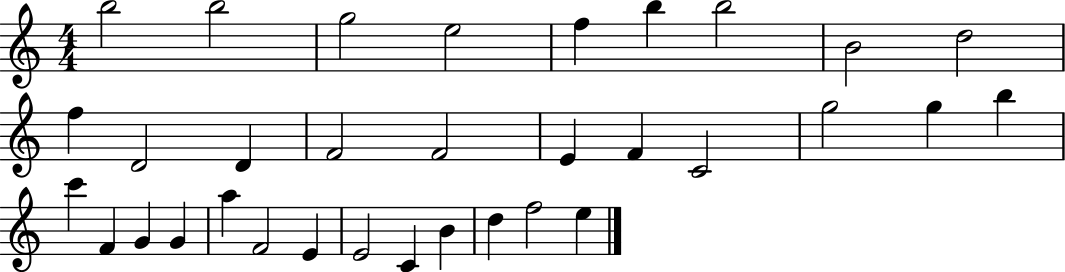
B5/h B5/h G5/h E5/h F5/q B5/q B5/h B4/h D5/h F5/q D4/h D4/q F4/h F4/h E4/q F4/q C4/h G5/h G5/q B5/q C6/q F4/q G4/q G4/q A5/q F4/h E4/q E4/h C4/q B4/q D5/q F5/h E5/q